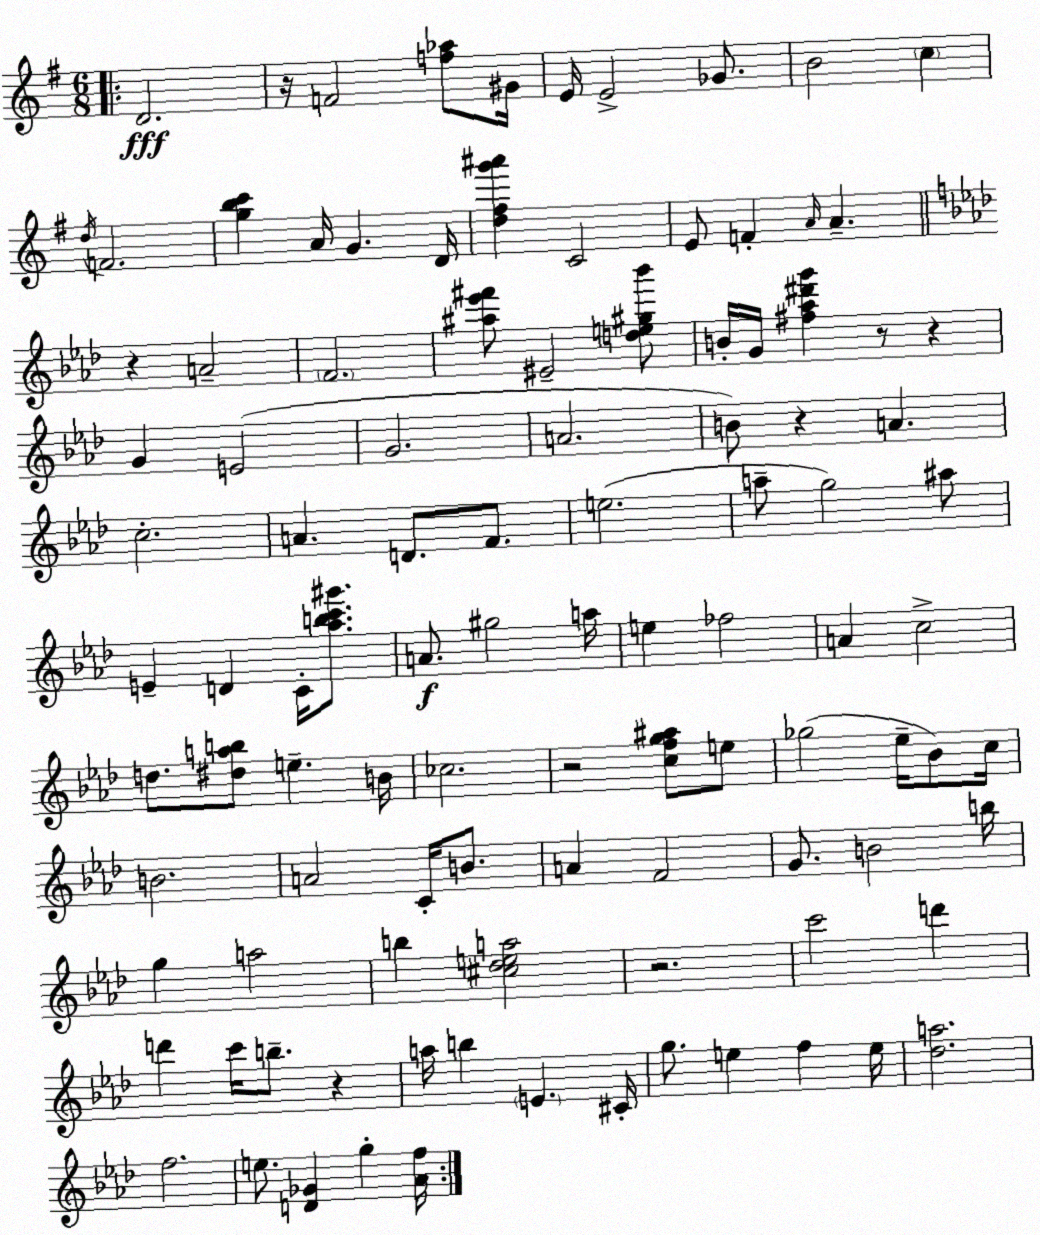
X:1
T:
M:6/8
L:1/8
K:Em
|: !fff!D6 | z/2 =F4 [=f_a] ^G/2 | E/2 !accent!E4 _G3/2 | B4 c2 |
{/d/2} =F6 | [gbc']2 A/2 G3 D/2 | [dfg'^a']2 C4 | E .=F2 {A/2} !tenuto!A3 ||
K:Ab
z2 !tenuto!=A4 | F6 | [^ae'^f'] !tenuto!^E4 [=d=e^gb'] | .=B/2 G/2 [^fa^d'g']2 z z2 |
G2 (=E4 | G6 | =A6 | =B) z2 =A3 |
.c6 | =A3 =D3/2 F3/2 | (=e6 | !tenuto!=a g4) ^a |
!tenuto!=E2 =D2 .C/2 [a=bc'^g']3/2 | !f!=A3/2 ^g4 =a/2 | =e2 _f4 | =A2 !accent!c4 |
=d3/2 [^d=a=b] !tenuto!=e3 =B/2 | _c6 | z4 [cfg^a] =e | (_g4 !tenuto!e/2 B) c/2 |
=B6 | =A4 .C/2 =B3/2 | =A2 F4 | G3/2 =B4 =b/2 |
g2 =a4 | =b2 [^cd=e=a]4 | z6 | c'4 =d'2 |
=d'2 c'/2 !tenuto!=b3/2 z2 | =a/2 =b2 =E3 .^C/2 | g3/2 =e2 f2 =e/2 | [d=a]6 |
f6 | =e3/2 [=D_G]2 .=g2 [Af]/2 :|